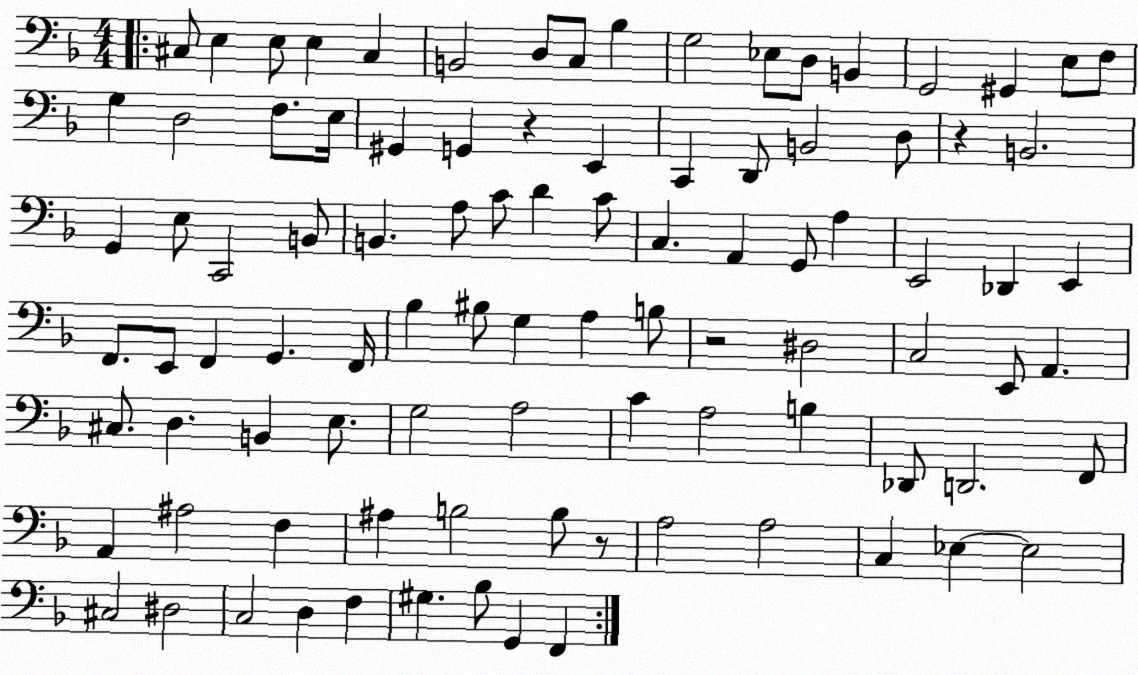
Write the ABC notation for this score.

X:1
T:
M:4/4
L:1/8
K:F clef=bass
|: ^C, E,2 E, E,2 ^C,2 | =B,,4 D, C, _B,2 | G,4 _E, D, =B,,2 | G,,4 ^G,,2 E, F, |
G,2 D,4 F,3/2 E,/2 | ^G,,2 =G,,2 z2 E,,2 | C,,2 D,, =B,,4 D, | z2 =B,,6 |
G,,2 E, C,,4 =B,, | =B,,3 A, C D2 C | C,3 A,,2 G,, A,2 | E,,4 _D,,2 E,,2 |
F,,3/2 E,, F,,2 G,,3 F,,/2 | B,2 ^B, G,2 A,2 =B, | z4 ^D,4 | C,4 E,, A,,3 |
^C,3/2 D,3 =B,,2 E,3/2 | G,4 A,4 | C2 A,4 =B,2 | _D,, =D,,6 F,, |
A,,2 ^A,4 F,2 | ^A,2 =B,4 =B, z | A,4 A,4 | C,2 _E,2- _E,4 |
^C,4 ^D,4 | C,4 D,2 F,2 | ^G,3 B, =G,,2 F,,2 :|